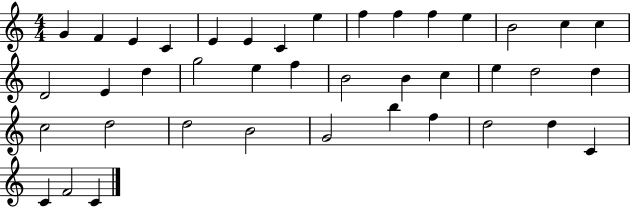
G4/q F4/q E4/q C4/q E4/q E4/q C4/q E5/q F5/q F5/q F5/q E5/q B4/h C5/q C5/q D4/h E4/q D5/q G5/h E5/q F5/q B4/h B4/q C5/q E5/q D5/h D5/q C5/h D5/h D5/h B4/h G4/h B5/q F5/q D5/h D5/q C4/q C4/q F4/h C4/q